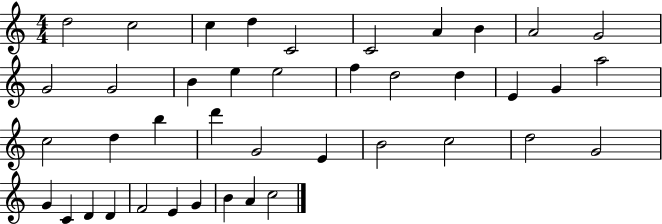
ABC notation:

X:1
T:
M:4/4
L:1/8
K:C
d4 c4 | c2 d2 C4 | C4 A2 B2 | A4 G4 |
G4 G4 | B2 e2 e4 | f2 d4 d2 | E2 G2 a4 |
c4 d2 b2 | d'2 G4 E2 | B4 c4 | d4 G4 |
G2 C2 D2 D2 | F4 E2 G2 | B2 A2 c4 |]